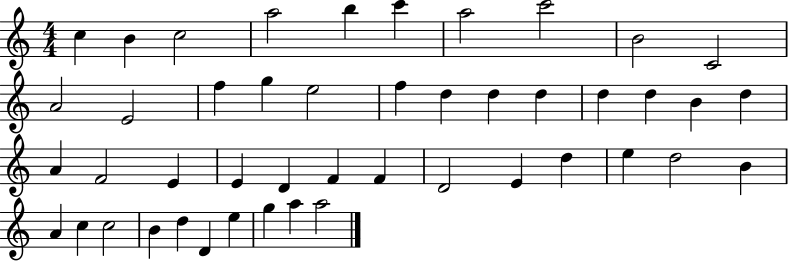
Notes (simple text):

C5/q B4/q C5/h A5/h B5/q C6/q A5/h C6/h B4/h C4/h A4/h E4/h F5/q G5/q E5/h F5/q D5/q D5/q D5/q D5/q D5/q B4/q D5/q A4/q F4/h E4/q E4/q D4/q F4/q F4/q D4/h E4/q D5/q E5/q D5/h B4/q A4/q C5/q C5/h B4/q D5/q D4/q E5/q G5/q A5/q A5/h